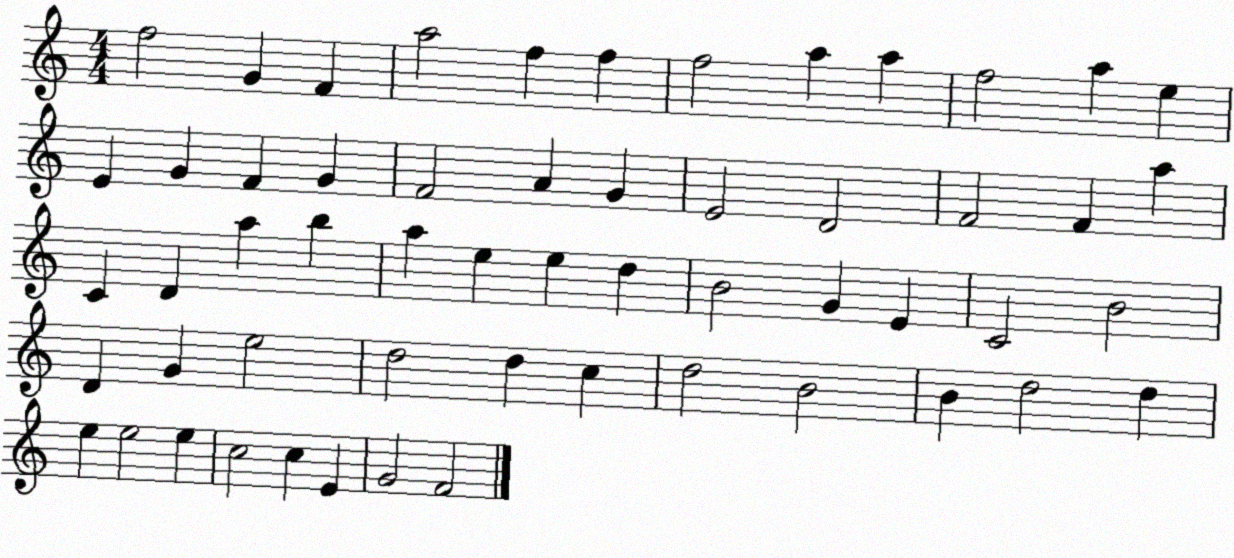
X:1
T:
M:4/4
L:1/8
K:C
f4 G2 F2 | a4 f2 f2 | f4 a2 a2 | f4 a2 e2 |
E2 G2 F2 G2 | F4 A2 G2 | E4 D4 | F4 F2 a2 |
C2 D2 a2 b2 | a2 e2 e2 d2 | B4 G2 E2 | C4 B4 |
D2 G2 e4 | d4 d2 c2 | d4 B4 | B2 d4 d2 |
e2 e4 e2 | c4 c2 E2 | G4 F4 |]